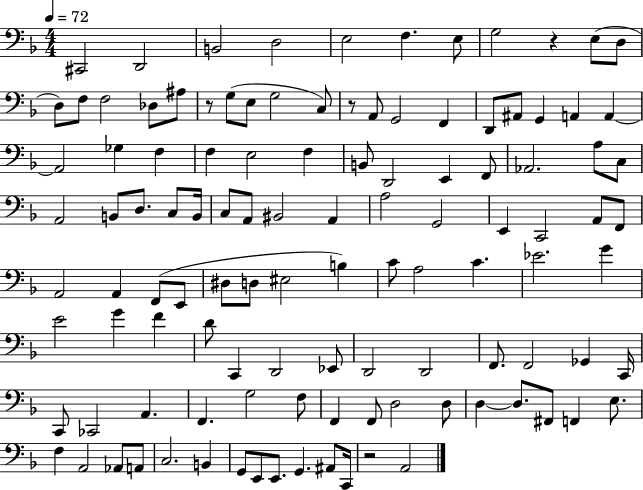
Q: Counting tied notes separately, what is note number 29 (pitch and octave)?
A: Gb3